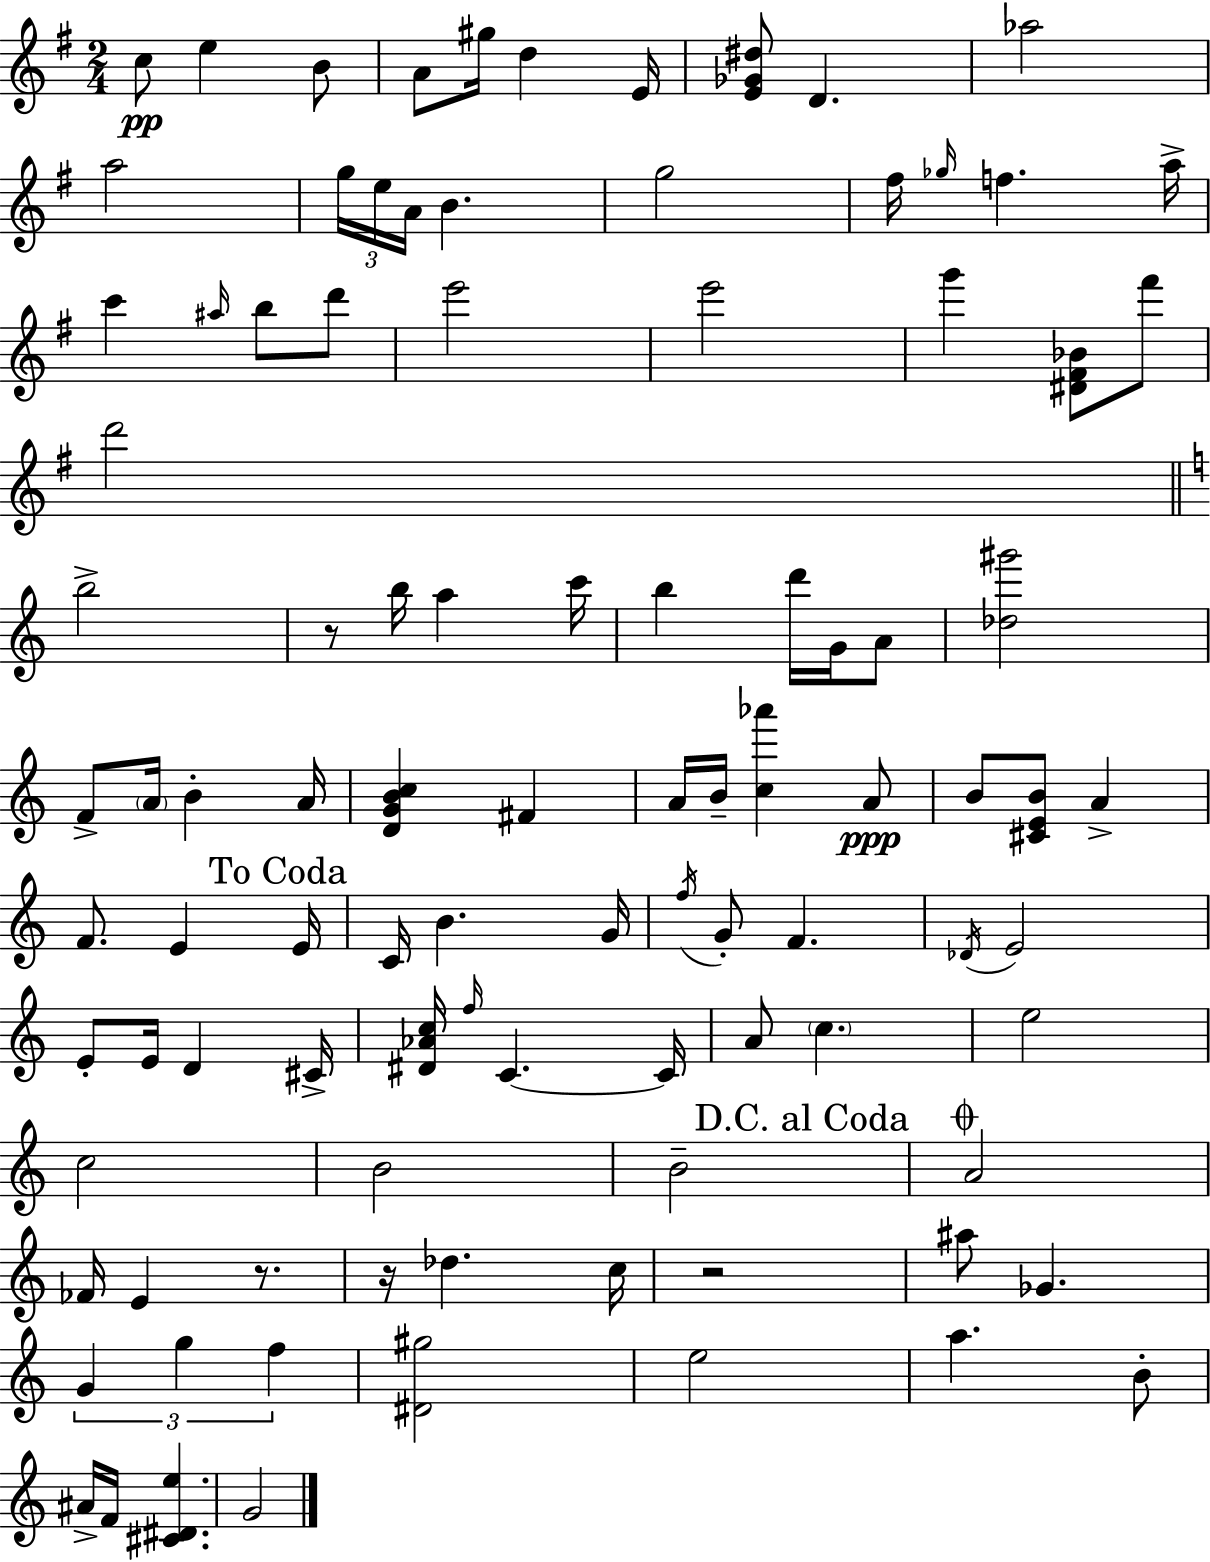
C5/e E5/q B4/e A4/e G#5/s D5/q E4/s [E4,Gb4,D#5]/e D4/q. Ab5/h A5/h 3(G5/s E5/s A4/s) B4/q. G5/h F#5/s {Gb5/s} F5/q. A5/s C6/q {A#5/s} B5/e D6/e E6/h E6/h G6/q [D#4,F#4,Bb4]/e F#6/e D6/h B5/h R/e B5/s A5/q C6/s B5/q D6/s G4/s A4/e [Db5,G#6]/h F4/e A4/s B4/q A4/s [D4,G4,B4,C5]/q F#4/q A4/s B4/s [C5,Ab6]/q A4/e B4/e [C#4,E4,B4]/e A4/q F4/e. E4/q E4/s C4/s B4/q. G4/s {F5/s} G4/e F4/q. {Db4/s} E4/h E4/e E4/s D4/q C#4/s [D#4,Ab4,C5]/s {F5/s} C4/q. C4/s A4/e C5/q. E5/h C5/h B4/h B4/h A4/h Fb4/s E4/q R/e. R/s Db5/q. C5/s R/h A#5/e Gb4/q. 3(G4/q G5/q F5/q) [D#4,G#5]/h E5/h A5/q. B4/e A#4/s F4/s [C#4,D#4,E5]/q. G4/h